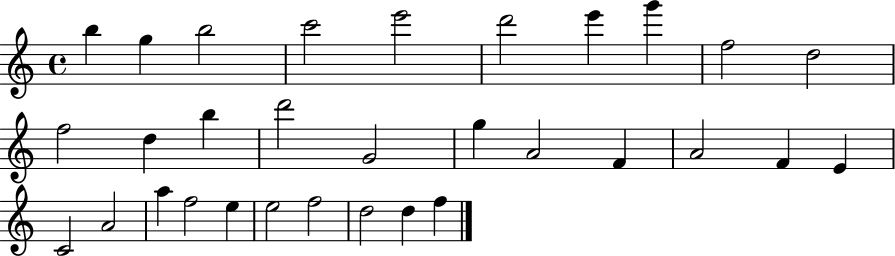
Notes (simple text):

B5/q G5/q B5/h C6/h E6/h D6/h E6/q G6/q F5/h D5/h F5/h D5/q B5/q D6/h G4/h G5/q A4/h F4/q A4/h F4/q E4/q C4/h A4/h A5/q F5/h E5/q E5/h F5/h D5/h D5/q F5/q